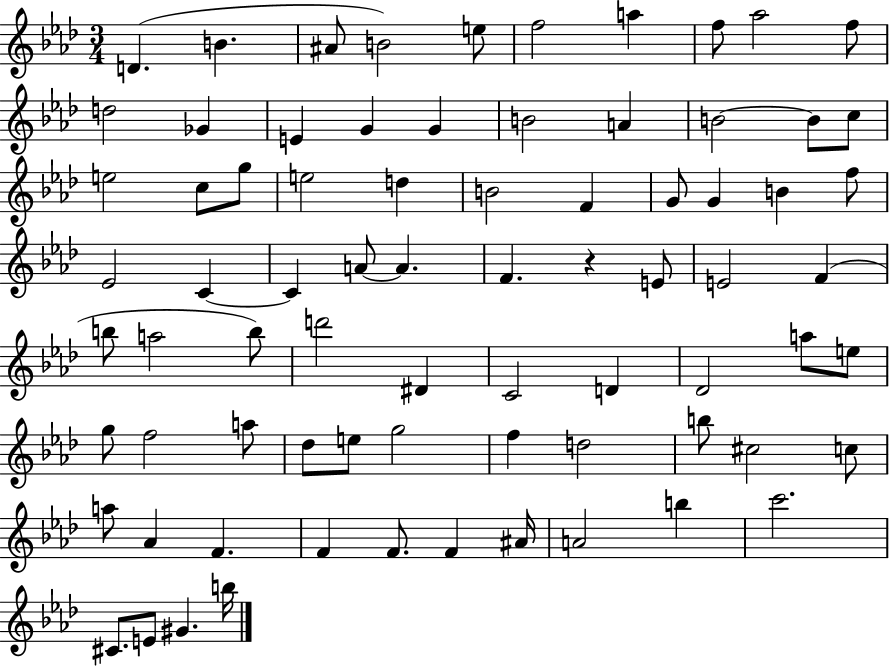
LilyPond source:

{
  \clef treble
  \numericTimeSignature
  \time 3/4
  \key aes \major
  d'4.( b'4. | ais'8 b'2) e''8 | f''2 a''4 | f''8 aes''2 f''8 | \break d''2 ges'4 | e'4 g'4 g'4 | b'2 a'4 | b'2~ b'8 c''8 | \break e''2 c''8 g''8 | e''2 d''4 | b'2 f'4 | g'8 g'4 b'4 f''8 | \break ees'2 c'4~ | c'4 a'8~ a'4. | f'4. r4 e'8 | e'2 f'4( | \break b''8 a''2 b''8) | d'''2 dis'4 | c'2 d'4 | des'2 a''8 e''8 | \break g''8 f''2 a''8 | des''8 e''8 g''2 | f''4 d''2 | b''8 cis''2 c''8 | \break a''8 aes'4 f'4. | f'4 f'8. f'4 ais'16 | a'2 b''4 | c'''2. | \break cis'8. e'8 gis'4. b''16 | \bar "|."
}